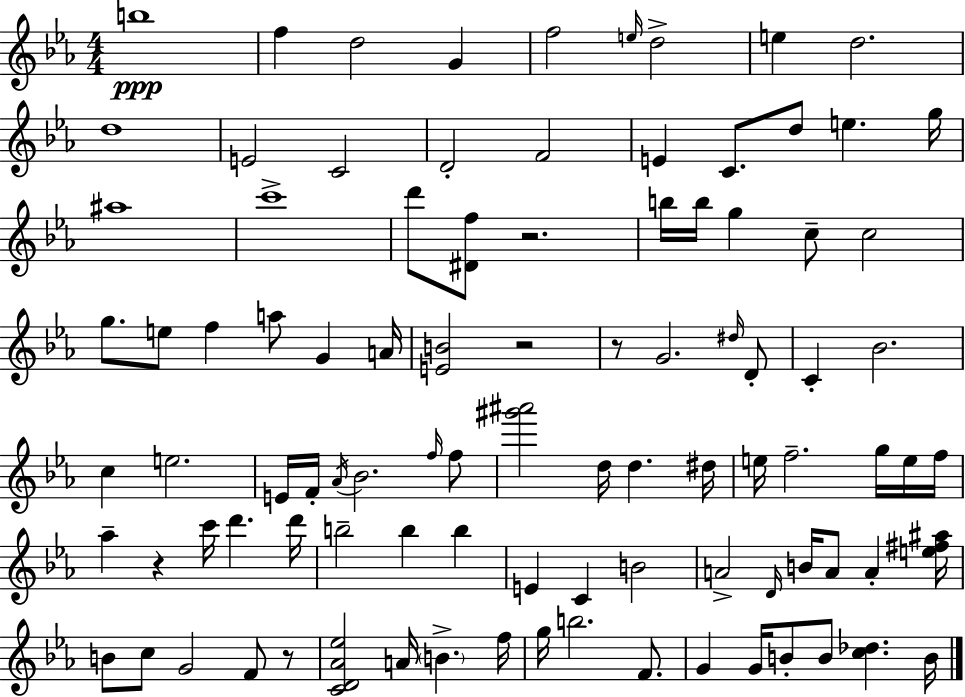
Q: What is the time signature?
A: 4/4